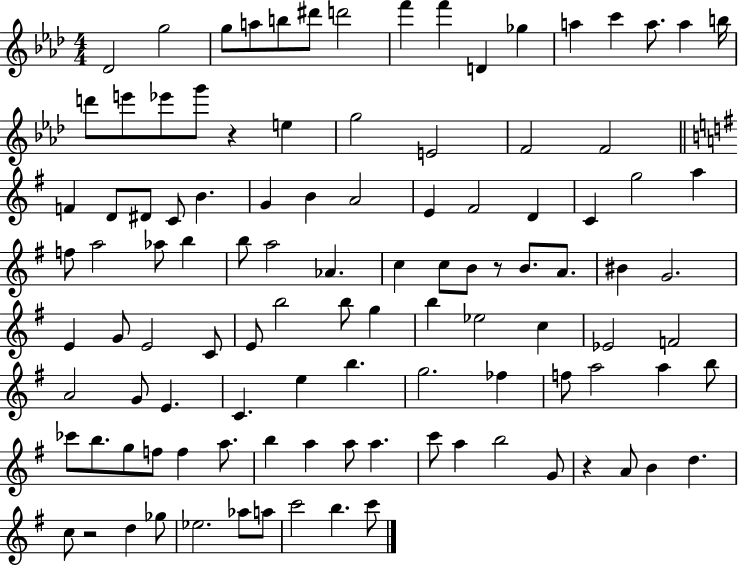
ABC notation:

X:1
T:
M:4/4
L:1/8
K:Ab
D4 g4 | g =a =b ^d' =d'4 | f'2 f'2 =D2 _g2 | =a2 c'2 =a3/2 =a2 =b/2 |
=d' =e' _e' g' z2 =e2 | g4 =E4 | F4 F4 ||
K:G
=F2 D ^D C B3 | G2 B2 A4 | E2 F4 D2 | C2 g4 a2 |
=f a4 _a b2 | b a4 _A3 | c2 c B z B3/2 A3/2 | ^B2 G6 |
E2 G E4 C | E b4 b g2 | b2 _e4 c2 | _E4 =F4 |
A4 G E3 | C3 e2 b3 | g6 _f2 | =f a4 a2 b |
_c' b3/2 g =f =f2 a3/2 | b2 a2 a a3 | c' a2 b4 G | z2 A B2 d3 |
c z4 d2 _g | _e6 _a =a | c'4 b3 c' |]